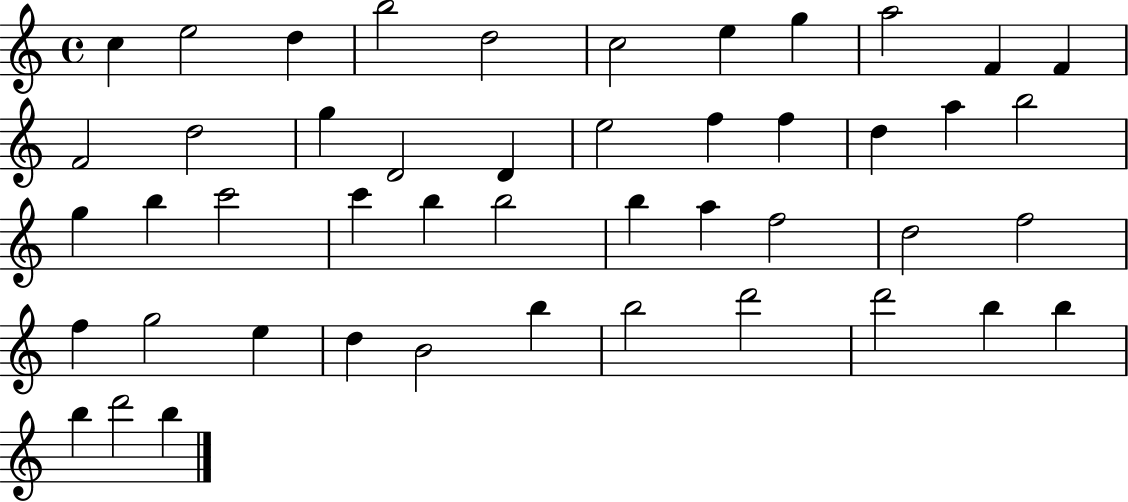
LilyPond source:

{
  \clef treble
  \time 4/4
  \defaultTimeSignature
  \key c \major
  c''4 e''2 d''4 | b''2 d''2 | c''2 e''4 g''4 | a''2 f'4 f'4 | \break f'2 d''2 | g''4 d'2 d'4 | e''2 f''4 f''4 | d''4 a''4 b''2 | \break g''4 b''4 c'''2 | c'''4 b''4 b''2 | b''4 a''4 f''2 | d''2 f''2 | \break f''4 g''2 e''4 | d''4 b'2 b''4 | b''2 d'''2 | d'''2 b''4 b''4 | \break b''4 d'''2 b''4 | \bar "|."
}